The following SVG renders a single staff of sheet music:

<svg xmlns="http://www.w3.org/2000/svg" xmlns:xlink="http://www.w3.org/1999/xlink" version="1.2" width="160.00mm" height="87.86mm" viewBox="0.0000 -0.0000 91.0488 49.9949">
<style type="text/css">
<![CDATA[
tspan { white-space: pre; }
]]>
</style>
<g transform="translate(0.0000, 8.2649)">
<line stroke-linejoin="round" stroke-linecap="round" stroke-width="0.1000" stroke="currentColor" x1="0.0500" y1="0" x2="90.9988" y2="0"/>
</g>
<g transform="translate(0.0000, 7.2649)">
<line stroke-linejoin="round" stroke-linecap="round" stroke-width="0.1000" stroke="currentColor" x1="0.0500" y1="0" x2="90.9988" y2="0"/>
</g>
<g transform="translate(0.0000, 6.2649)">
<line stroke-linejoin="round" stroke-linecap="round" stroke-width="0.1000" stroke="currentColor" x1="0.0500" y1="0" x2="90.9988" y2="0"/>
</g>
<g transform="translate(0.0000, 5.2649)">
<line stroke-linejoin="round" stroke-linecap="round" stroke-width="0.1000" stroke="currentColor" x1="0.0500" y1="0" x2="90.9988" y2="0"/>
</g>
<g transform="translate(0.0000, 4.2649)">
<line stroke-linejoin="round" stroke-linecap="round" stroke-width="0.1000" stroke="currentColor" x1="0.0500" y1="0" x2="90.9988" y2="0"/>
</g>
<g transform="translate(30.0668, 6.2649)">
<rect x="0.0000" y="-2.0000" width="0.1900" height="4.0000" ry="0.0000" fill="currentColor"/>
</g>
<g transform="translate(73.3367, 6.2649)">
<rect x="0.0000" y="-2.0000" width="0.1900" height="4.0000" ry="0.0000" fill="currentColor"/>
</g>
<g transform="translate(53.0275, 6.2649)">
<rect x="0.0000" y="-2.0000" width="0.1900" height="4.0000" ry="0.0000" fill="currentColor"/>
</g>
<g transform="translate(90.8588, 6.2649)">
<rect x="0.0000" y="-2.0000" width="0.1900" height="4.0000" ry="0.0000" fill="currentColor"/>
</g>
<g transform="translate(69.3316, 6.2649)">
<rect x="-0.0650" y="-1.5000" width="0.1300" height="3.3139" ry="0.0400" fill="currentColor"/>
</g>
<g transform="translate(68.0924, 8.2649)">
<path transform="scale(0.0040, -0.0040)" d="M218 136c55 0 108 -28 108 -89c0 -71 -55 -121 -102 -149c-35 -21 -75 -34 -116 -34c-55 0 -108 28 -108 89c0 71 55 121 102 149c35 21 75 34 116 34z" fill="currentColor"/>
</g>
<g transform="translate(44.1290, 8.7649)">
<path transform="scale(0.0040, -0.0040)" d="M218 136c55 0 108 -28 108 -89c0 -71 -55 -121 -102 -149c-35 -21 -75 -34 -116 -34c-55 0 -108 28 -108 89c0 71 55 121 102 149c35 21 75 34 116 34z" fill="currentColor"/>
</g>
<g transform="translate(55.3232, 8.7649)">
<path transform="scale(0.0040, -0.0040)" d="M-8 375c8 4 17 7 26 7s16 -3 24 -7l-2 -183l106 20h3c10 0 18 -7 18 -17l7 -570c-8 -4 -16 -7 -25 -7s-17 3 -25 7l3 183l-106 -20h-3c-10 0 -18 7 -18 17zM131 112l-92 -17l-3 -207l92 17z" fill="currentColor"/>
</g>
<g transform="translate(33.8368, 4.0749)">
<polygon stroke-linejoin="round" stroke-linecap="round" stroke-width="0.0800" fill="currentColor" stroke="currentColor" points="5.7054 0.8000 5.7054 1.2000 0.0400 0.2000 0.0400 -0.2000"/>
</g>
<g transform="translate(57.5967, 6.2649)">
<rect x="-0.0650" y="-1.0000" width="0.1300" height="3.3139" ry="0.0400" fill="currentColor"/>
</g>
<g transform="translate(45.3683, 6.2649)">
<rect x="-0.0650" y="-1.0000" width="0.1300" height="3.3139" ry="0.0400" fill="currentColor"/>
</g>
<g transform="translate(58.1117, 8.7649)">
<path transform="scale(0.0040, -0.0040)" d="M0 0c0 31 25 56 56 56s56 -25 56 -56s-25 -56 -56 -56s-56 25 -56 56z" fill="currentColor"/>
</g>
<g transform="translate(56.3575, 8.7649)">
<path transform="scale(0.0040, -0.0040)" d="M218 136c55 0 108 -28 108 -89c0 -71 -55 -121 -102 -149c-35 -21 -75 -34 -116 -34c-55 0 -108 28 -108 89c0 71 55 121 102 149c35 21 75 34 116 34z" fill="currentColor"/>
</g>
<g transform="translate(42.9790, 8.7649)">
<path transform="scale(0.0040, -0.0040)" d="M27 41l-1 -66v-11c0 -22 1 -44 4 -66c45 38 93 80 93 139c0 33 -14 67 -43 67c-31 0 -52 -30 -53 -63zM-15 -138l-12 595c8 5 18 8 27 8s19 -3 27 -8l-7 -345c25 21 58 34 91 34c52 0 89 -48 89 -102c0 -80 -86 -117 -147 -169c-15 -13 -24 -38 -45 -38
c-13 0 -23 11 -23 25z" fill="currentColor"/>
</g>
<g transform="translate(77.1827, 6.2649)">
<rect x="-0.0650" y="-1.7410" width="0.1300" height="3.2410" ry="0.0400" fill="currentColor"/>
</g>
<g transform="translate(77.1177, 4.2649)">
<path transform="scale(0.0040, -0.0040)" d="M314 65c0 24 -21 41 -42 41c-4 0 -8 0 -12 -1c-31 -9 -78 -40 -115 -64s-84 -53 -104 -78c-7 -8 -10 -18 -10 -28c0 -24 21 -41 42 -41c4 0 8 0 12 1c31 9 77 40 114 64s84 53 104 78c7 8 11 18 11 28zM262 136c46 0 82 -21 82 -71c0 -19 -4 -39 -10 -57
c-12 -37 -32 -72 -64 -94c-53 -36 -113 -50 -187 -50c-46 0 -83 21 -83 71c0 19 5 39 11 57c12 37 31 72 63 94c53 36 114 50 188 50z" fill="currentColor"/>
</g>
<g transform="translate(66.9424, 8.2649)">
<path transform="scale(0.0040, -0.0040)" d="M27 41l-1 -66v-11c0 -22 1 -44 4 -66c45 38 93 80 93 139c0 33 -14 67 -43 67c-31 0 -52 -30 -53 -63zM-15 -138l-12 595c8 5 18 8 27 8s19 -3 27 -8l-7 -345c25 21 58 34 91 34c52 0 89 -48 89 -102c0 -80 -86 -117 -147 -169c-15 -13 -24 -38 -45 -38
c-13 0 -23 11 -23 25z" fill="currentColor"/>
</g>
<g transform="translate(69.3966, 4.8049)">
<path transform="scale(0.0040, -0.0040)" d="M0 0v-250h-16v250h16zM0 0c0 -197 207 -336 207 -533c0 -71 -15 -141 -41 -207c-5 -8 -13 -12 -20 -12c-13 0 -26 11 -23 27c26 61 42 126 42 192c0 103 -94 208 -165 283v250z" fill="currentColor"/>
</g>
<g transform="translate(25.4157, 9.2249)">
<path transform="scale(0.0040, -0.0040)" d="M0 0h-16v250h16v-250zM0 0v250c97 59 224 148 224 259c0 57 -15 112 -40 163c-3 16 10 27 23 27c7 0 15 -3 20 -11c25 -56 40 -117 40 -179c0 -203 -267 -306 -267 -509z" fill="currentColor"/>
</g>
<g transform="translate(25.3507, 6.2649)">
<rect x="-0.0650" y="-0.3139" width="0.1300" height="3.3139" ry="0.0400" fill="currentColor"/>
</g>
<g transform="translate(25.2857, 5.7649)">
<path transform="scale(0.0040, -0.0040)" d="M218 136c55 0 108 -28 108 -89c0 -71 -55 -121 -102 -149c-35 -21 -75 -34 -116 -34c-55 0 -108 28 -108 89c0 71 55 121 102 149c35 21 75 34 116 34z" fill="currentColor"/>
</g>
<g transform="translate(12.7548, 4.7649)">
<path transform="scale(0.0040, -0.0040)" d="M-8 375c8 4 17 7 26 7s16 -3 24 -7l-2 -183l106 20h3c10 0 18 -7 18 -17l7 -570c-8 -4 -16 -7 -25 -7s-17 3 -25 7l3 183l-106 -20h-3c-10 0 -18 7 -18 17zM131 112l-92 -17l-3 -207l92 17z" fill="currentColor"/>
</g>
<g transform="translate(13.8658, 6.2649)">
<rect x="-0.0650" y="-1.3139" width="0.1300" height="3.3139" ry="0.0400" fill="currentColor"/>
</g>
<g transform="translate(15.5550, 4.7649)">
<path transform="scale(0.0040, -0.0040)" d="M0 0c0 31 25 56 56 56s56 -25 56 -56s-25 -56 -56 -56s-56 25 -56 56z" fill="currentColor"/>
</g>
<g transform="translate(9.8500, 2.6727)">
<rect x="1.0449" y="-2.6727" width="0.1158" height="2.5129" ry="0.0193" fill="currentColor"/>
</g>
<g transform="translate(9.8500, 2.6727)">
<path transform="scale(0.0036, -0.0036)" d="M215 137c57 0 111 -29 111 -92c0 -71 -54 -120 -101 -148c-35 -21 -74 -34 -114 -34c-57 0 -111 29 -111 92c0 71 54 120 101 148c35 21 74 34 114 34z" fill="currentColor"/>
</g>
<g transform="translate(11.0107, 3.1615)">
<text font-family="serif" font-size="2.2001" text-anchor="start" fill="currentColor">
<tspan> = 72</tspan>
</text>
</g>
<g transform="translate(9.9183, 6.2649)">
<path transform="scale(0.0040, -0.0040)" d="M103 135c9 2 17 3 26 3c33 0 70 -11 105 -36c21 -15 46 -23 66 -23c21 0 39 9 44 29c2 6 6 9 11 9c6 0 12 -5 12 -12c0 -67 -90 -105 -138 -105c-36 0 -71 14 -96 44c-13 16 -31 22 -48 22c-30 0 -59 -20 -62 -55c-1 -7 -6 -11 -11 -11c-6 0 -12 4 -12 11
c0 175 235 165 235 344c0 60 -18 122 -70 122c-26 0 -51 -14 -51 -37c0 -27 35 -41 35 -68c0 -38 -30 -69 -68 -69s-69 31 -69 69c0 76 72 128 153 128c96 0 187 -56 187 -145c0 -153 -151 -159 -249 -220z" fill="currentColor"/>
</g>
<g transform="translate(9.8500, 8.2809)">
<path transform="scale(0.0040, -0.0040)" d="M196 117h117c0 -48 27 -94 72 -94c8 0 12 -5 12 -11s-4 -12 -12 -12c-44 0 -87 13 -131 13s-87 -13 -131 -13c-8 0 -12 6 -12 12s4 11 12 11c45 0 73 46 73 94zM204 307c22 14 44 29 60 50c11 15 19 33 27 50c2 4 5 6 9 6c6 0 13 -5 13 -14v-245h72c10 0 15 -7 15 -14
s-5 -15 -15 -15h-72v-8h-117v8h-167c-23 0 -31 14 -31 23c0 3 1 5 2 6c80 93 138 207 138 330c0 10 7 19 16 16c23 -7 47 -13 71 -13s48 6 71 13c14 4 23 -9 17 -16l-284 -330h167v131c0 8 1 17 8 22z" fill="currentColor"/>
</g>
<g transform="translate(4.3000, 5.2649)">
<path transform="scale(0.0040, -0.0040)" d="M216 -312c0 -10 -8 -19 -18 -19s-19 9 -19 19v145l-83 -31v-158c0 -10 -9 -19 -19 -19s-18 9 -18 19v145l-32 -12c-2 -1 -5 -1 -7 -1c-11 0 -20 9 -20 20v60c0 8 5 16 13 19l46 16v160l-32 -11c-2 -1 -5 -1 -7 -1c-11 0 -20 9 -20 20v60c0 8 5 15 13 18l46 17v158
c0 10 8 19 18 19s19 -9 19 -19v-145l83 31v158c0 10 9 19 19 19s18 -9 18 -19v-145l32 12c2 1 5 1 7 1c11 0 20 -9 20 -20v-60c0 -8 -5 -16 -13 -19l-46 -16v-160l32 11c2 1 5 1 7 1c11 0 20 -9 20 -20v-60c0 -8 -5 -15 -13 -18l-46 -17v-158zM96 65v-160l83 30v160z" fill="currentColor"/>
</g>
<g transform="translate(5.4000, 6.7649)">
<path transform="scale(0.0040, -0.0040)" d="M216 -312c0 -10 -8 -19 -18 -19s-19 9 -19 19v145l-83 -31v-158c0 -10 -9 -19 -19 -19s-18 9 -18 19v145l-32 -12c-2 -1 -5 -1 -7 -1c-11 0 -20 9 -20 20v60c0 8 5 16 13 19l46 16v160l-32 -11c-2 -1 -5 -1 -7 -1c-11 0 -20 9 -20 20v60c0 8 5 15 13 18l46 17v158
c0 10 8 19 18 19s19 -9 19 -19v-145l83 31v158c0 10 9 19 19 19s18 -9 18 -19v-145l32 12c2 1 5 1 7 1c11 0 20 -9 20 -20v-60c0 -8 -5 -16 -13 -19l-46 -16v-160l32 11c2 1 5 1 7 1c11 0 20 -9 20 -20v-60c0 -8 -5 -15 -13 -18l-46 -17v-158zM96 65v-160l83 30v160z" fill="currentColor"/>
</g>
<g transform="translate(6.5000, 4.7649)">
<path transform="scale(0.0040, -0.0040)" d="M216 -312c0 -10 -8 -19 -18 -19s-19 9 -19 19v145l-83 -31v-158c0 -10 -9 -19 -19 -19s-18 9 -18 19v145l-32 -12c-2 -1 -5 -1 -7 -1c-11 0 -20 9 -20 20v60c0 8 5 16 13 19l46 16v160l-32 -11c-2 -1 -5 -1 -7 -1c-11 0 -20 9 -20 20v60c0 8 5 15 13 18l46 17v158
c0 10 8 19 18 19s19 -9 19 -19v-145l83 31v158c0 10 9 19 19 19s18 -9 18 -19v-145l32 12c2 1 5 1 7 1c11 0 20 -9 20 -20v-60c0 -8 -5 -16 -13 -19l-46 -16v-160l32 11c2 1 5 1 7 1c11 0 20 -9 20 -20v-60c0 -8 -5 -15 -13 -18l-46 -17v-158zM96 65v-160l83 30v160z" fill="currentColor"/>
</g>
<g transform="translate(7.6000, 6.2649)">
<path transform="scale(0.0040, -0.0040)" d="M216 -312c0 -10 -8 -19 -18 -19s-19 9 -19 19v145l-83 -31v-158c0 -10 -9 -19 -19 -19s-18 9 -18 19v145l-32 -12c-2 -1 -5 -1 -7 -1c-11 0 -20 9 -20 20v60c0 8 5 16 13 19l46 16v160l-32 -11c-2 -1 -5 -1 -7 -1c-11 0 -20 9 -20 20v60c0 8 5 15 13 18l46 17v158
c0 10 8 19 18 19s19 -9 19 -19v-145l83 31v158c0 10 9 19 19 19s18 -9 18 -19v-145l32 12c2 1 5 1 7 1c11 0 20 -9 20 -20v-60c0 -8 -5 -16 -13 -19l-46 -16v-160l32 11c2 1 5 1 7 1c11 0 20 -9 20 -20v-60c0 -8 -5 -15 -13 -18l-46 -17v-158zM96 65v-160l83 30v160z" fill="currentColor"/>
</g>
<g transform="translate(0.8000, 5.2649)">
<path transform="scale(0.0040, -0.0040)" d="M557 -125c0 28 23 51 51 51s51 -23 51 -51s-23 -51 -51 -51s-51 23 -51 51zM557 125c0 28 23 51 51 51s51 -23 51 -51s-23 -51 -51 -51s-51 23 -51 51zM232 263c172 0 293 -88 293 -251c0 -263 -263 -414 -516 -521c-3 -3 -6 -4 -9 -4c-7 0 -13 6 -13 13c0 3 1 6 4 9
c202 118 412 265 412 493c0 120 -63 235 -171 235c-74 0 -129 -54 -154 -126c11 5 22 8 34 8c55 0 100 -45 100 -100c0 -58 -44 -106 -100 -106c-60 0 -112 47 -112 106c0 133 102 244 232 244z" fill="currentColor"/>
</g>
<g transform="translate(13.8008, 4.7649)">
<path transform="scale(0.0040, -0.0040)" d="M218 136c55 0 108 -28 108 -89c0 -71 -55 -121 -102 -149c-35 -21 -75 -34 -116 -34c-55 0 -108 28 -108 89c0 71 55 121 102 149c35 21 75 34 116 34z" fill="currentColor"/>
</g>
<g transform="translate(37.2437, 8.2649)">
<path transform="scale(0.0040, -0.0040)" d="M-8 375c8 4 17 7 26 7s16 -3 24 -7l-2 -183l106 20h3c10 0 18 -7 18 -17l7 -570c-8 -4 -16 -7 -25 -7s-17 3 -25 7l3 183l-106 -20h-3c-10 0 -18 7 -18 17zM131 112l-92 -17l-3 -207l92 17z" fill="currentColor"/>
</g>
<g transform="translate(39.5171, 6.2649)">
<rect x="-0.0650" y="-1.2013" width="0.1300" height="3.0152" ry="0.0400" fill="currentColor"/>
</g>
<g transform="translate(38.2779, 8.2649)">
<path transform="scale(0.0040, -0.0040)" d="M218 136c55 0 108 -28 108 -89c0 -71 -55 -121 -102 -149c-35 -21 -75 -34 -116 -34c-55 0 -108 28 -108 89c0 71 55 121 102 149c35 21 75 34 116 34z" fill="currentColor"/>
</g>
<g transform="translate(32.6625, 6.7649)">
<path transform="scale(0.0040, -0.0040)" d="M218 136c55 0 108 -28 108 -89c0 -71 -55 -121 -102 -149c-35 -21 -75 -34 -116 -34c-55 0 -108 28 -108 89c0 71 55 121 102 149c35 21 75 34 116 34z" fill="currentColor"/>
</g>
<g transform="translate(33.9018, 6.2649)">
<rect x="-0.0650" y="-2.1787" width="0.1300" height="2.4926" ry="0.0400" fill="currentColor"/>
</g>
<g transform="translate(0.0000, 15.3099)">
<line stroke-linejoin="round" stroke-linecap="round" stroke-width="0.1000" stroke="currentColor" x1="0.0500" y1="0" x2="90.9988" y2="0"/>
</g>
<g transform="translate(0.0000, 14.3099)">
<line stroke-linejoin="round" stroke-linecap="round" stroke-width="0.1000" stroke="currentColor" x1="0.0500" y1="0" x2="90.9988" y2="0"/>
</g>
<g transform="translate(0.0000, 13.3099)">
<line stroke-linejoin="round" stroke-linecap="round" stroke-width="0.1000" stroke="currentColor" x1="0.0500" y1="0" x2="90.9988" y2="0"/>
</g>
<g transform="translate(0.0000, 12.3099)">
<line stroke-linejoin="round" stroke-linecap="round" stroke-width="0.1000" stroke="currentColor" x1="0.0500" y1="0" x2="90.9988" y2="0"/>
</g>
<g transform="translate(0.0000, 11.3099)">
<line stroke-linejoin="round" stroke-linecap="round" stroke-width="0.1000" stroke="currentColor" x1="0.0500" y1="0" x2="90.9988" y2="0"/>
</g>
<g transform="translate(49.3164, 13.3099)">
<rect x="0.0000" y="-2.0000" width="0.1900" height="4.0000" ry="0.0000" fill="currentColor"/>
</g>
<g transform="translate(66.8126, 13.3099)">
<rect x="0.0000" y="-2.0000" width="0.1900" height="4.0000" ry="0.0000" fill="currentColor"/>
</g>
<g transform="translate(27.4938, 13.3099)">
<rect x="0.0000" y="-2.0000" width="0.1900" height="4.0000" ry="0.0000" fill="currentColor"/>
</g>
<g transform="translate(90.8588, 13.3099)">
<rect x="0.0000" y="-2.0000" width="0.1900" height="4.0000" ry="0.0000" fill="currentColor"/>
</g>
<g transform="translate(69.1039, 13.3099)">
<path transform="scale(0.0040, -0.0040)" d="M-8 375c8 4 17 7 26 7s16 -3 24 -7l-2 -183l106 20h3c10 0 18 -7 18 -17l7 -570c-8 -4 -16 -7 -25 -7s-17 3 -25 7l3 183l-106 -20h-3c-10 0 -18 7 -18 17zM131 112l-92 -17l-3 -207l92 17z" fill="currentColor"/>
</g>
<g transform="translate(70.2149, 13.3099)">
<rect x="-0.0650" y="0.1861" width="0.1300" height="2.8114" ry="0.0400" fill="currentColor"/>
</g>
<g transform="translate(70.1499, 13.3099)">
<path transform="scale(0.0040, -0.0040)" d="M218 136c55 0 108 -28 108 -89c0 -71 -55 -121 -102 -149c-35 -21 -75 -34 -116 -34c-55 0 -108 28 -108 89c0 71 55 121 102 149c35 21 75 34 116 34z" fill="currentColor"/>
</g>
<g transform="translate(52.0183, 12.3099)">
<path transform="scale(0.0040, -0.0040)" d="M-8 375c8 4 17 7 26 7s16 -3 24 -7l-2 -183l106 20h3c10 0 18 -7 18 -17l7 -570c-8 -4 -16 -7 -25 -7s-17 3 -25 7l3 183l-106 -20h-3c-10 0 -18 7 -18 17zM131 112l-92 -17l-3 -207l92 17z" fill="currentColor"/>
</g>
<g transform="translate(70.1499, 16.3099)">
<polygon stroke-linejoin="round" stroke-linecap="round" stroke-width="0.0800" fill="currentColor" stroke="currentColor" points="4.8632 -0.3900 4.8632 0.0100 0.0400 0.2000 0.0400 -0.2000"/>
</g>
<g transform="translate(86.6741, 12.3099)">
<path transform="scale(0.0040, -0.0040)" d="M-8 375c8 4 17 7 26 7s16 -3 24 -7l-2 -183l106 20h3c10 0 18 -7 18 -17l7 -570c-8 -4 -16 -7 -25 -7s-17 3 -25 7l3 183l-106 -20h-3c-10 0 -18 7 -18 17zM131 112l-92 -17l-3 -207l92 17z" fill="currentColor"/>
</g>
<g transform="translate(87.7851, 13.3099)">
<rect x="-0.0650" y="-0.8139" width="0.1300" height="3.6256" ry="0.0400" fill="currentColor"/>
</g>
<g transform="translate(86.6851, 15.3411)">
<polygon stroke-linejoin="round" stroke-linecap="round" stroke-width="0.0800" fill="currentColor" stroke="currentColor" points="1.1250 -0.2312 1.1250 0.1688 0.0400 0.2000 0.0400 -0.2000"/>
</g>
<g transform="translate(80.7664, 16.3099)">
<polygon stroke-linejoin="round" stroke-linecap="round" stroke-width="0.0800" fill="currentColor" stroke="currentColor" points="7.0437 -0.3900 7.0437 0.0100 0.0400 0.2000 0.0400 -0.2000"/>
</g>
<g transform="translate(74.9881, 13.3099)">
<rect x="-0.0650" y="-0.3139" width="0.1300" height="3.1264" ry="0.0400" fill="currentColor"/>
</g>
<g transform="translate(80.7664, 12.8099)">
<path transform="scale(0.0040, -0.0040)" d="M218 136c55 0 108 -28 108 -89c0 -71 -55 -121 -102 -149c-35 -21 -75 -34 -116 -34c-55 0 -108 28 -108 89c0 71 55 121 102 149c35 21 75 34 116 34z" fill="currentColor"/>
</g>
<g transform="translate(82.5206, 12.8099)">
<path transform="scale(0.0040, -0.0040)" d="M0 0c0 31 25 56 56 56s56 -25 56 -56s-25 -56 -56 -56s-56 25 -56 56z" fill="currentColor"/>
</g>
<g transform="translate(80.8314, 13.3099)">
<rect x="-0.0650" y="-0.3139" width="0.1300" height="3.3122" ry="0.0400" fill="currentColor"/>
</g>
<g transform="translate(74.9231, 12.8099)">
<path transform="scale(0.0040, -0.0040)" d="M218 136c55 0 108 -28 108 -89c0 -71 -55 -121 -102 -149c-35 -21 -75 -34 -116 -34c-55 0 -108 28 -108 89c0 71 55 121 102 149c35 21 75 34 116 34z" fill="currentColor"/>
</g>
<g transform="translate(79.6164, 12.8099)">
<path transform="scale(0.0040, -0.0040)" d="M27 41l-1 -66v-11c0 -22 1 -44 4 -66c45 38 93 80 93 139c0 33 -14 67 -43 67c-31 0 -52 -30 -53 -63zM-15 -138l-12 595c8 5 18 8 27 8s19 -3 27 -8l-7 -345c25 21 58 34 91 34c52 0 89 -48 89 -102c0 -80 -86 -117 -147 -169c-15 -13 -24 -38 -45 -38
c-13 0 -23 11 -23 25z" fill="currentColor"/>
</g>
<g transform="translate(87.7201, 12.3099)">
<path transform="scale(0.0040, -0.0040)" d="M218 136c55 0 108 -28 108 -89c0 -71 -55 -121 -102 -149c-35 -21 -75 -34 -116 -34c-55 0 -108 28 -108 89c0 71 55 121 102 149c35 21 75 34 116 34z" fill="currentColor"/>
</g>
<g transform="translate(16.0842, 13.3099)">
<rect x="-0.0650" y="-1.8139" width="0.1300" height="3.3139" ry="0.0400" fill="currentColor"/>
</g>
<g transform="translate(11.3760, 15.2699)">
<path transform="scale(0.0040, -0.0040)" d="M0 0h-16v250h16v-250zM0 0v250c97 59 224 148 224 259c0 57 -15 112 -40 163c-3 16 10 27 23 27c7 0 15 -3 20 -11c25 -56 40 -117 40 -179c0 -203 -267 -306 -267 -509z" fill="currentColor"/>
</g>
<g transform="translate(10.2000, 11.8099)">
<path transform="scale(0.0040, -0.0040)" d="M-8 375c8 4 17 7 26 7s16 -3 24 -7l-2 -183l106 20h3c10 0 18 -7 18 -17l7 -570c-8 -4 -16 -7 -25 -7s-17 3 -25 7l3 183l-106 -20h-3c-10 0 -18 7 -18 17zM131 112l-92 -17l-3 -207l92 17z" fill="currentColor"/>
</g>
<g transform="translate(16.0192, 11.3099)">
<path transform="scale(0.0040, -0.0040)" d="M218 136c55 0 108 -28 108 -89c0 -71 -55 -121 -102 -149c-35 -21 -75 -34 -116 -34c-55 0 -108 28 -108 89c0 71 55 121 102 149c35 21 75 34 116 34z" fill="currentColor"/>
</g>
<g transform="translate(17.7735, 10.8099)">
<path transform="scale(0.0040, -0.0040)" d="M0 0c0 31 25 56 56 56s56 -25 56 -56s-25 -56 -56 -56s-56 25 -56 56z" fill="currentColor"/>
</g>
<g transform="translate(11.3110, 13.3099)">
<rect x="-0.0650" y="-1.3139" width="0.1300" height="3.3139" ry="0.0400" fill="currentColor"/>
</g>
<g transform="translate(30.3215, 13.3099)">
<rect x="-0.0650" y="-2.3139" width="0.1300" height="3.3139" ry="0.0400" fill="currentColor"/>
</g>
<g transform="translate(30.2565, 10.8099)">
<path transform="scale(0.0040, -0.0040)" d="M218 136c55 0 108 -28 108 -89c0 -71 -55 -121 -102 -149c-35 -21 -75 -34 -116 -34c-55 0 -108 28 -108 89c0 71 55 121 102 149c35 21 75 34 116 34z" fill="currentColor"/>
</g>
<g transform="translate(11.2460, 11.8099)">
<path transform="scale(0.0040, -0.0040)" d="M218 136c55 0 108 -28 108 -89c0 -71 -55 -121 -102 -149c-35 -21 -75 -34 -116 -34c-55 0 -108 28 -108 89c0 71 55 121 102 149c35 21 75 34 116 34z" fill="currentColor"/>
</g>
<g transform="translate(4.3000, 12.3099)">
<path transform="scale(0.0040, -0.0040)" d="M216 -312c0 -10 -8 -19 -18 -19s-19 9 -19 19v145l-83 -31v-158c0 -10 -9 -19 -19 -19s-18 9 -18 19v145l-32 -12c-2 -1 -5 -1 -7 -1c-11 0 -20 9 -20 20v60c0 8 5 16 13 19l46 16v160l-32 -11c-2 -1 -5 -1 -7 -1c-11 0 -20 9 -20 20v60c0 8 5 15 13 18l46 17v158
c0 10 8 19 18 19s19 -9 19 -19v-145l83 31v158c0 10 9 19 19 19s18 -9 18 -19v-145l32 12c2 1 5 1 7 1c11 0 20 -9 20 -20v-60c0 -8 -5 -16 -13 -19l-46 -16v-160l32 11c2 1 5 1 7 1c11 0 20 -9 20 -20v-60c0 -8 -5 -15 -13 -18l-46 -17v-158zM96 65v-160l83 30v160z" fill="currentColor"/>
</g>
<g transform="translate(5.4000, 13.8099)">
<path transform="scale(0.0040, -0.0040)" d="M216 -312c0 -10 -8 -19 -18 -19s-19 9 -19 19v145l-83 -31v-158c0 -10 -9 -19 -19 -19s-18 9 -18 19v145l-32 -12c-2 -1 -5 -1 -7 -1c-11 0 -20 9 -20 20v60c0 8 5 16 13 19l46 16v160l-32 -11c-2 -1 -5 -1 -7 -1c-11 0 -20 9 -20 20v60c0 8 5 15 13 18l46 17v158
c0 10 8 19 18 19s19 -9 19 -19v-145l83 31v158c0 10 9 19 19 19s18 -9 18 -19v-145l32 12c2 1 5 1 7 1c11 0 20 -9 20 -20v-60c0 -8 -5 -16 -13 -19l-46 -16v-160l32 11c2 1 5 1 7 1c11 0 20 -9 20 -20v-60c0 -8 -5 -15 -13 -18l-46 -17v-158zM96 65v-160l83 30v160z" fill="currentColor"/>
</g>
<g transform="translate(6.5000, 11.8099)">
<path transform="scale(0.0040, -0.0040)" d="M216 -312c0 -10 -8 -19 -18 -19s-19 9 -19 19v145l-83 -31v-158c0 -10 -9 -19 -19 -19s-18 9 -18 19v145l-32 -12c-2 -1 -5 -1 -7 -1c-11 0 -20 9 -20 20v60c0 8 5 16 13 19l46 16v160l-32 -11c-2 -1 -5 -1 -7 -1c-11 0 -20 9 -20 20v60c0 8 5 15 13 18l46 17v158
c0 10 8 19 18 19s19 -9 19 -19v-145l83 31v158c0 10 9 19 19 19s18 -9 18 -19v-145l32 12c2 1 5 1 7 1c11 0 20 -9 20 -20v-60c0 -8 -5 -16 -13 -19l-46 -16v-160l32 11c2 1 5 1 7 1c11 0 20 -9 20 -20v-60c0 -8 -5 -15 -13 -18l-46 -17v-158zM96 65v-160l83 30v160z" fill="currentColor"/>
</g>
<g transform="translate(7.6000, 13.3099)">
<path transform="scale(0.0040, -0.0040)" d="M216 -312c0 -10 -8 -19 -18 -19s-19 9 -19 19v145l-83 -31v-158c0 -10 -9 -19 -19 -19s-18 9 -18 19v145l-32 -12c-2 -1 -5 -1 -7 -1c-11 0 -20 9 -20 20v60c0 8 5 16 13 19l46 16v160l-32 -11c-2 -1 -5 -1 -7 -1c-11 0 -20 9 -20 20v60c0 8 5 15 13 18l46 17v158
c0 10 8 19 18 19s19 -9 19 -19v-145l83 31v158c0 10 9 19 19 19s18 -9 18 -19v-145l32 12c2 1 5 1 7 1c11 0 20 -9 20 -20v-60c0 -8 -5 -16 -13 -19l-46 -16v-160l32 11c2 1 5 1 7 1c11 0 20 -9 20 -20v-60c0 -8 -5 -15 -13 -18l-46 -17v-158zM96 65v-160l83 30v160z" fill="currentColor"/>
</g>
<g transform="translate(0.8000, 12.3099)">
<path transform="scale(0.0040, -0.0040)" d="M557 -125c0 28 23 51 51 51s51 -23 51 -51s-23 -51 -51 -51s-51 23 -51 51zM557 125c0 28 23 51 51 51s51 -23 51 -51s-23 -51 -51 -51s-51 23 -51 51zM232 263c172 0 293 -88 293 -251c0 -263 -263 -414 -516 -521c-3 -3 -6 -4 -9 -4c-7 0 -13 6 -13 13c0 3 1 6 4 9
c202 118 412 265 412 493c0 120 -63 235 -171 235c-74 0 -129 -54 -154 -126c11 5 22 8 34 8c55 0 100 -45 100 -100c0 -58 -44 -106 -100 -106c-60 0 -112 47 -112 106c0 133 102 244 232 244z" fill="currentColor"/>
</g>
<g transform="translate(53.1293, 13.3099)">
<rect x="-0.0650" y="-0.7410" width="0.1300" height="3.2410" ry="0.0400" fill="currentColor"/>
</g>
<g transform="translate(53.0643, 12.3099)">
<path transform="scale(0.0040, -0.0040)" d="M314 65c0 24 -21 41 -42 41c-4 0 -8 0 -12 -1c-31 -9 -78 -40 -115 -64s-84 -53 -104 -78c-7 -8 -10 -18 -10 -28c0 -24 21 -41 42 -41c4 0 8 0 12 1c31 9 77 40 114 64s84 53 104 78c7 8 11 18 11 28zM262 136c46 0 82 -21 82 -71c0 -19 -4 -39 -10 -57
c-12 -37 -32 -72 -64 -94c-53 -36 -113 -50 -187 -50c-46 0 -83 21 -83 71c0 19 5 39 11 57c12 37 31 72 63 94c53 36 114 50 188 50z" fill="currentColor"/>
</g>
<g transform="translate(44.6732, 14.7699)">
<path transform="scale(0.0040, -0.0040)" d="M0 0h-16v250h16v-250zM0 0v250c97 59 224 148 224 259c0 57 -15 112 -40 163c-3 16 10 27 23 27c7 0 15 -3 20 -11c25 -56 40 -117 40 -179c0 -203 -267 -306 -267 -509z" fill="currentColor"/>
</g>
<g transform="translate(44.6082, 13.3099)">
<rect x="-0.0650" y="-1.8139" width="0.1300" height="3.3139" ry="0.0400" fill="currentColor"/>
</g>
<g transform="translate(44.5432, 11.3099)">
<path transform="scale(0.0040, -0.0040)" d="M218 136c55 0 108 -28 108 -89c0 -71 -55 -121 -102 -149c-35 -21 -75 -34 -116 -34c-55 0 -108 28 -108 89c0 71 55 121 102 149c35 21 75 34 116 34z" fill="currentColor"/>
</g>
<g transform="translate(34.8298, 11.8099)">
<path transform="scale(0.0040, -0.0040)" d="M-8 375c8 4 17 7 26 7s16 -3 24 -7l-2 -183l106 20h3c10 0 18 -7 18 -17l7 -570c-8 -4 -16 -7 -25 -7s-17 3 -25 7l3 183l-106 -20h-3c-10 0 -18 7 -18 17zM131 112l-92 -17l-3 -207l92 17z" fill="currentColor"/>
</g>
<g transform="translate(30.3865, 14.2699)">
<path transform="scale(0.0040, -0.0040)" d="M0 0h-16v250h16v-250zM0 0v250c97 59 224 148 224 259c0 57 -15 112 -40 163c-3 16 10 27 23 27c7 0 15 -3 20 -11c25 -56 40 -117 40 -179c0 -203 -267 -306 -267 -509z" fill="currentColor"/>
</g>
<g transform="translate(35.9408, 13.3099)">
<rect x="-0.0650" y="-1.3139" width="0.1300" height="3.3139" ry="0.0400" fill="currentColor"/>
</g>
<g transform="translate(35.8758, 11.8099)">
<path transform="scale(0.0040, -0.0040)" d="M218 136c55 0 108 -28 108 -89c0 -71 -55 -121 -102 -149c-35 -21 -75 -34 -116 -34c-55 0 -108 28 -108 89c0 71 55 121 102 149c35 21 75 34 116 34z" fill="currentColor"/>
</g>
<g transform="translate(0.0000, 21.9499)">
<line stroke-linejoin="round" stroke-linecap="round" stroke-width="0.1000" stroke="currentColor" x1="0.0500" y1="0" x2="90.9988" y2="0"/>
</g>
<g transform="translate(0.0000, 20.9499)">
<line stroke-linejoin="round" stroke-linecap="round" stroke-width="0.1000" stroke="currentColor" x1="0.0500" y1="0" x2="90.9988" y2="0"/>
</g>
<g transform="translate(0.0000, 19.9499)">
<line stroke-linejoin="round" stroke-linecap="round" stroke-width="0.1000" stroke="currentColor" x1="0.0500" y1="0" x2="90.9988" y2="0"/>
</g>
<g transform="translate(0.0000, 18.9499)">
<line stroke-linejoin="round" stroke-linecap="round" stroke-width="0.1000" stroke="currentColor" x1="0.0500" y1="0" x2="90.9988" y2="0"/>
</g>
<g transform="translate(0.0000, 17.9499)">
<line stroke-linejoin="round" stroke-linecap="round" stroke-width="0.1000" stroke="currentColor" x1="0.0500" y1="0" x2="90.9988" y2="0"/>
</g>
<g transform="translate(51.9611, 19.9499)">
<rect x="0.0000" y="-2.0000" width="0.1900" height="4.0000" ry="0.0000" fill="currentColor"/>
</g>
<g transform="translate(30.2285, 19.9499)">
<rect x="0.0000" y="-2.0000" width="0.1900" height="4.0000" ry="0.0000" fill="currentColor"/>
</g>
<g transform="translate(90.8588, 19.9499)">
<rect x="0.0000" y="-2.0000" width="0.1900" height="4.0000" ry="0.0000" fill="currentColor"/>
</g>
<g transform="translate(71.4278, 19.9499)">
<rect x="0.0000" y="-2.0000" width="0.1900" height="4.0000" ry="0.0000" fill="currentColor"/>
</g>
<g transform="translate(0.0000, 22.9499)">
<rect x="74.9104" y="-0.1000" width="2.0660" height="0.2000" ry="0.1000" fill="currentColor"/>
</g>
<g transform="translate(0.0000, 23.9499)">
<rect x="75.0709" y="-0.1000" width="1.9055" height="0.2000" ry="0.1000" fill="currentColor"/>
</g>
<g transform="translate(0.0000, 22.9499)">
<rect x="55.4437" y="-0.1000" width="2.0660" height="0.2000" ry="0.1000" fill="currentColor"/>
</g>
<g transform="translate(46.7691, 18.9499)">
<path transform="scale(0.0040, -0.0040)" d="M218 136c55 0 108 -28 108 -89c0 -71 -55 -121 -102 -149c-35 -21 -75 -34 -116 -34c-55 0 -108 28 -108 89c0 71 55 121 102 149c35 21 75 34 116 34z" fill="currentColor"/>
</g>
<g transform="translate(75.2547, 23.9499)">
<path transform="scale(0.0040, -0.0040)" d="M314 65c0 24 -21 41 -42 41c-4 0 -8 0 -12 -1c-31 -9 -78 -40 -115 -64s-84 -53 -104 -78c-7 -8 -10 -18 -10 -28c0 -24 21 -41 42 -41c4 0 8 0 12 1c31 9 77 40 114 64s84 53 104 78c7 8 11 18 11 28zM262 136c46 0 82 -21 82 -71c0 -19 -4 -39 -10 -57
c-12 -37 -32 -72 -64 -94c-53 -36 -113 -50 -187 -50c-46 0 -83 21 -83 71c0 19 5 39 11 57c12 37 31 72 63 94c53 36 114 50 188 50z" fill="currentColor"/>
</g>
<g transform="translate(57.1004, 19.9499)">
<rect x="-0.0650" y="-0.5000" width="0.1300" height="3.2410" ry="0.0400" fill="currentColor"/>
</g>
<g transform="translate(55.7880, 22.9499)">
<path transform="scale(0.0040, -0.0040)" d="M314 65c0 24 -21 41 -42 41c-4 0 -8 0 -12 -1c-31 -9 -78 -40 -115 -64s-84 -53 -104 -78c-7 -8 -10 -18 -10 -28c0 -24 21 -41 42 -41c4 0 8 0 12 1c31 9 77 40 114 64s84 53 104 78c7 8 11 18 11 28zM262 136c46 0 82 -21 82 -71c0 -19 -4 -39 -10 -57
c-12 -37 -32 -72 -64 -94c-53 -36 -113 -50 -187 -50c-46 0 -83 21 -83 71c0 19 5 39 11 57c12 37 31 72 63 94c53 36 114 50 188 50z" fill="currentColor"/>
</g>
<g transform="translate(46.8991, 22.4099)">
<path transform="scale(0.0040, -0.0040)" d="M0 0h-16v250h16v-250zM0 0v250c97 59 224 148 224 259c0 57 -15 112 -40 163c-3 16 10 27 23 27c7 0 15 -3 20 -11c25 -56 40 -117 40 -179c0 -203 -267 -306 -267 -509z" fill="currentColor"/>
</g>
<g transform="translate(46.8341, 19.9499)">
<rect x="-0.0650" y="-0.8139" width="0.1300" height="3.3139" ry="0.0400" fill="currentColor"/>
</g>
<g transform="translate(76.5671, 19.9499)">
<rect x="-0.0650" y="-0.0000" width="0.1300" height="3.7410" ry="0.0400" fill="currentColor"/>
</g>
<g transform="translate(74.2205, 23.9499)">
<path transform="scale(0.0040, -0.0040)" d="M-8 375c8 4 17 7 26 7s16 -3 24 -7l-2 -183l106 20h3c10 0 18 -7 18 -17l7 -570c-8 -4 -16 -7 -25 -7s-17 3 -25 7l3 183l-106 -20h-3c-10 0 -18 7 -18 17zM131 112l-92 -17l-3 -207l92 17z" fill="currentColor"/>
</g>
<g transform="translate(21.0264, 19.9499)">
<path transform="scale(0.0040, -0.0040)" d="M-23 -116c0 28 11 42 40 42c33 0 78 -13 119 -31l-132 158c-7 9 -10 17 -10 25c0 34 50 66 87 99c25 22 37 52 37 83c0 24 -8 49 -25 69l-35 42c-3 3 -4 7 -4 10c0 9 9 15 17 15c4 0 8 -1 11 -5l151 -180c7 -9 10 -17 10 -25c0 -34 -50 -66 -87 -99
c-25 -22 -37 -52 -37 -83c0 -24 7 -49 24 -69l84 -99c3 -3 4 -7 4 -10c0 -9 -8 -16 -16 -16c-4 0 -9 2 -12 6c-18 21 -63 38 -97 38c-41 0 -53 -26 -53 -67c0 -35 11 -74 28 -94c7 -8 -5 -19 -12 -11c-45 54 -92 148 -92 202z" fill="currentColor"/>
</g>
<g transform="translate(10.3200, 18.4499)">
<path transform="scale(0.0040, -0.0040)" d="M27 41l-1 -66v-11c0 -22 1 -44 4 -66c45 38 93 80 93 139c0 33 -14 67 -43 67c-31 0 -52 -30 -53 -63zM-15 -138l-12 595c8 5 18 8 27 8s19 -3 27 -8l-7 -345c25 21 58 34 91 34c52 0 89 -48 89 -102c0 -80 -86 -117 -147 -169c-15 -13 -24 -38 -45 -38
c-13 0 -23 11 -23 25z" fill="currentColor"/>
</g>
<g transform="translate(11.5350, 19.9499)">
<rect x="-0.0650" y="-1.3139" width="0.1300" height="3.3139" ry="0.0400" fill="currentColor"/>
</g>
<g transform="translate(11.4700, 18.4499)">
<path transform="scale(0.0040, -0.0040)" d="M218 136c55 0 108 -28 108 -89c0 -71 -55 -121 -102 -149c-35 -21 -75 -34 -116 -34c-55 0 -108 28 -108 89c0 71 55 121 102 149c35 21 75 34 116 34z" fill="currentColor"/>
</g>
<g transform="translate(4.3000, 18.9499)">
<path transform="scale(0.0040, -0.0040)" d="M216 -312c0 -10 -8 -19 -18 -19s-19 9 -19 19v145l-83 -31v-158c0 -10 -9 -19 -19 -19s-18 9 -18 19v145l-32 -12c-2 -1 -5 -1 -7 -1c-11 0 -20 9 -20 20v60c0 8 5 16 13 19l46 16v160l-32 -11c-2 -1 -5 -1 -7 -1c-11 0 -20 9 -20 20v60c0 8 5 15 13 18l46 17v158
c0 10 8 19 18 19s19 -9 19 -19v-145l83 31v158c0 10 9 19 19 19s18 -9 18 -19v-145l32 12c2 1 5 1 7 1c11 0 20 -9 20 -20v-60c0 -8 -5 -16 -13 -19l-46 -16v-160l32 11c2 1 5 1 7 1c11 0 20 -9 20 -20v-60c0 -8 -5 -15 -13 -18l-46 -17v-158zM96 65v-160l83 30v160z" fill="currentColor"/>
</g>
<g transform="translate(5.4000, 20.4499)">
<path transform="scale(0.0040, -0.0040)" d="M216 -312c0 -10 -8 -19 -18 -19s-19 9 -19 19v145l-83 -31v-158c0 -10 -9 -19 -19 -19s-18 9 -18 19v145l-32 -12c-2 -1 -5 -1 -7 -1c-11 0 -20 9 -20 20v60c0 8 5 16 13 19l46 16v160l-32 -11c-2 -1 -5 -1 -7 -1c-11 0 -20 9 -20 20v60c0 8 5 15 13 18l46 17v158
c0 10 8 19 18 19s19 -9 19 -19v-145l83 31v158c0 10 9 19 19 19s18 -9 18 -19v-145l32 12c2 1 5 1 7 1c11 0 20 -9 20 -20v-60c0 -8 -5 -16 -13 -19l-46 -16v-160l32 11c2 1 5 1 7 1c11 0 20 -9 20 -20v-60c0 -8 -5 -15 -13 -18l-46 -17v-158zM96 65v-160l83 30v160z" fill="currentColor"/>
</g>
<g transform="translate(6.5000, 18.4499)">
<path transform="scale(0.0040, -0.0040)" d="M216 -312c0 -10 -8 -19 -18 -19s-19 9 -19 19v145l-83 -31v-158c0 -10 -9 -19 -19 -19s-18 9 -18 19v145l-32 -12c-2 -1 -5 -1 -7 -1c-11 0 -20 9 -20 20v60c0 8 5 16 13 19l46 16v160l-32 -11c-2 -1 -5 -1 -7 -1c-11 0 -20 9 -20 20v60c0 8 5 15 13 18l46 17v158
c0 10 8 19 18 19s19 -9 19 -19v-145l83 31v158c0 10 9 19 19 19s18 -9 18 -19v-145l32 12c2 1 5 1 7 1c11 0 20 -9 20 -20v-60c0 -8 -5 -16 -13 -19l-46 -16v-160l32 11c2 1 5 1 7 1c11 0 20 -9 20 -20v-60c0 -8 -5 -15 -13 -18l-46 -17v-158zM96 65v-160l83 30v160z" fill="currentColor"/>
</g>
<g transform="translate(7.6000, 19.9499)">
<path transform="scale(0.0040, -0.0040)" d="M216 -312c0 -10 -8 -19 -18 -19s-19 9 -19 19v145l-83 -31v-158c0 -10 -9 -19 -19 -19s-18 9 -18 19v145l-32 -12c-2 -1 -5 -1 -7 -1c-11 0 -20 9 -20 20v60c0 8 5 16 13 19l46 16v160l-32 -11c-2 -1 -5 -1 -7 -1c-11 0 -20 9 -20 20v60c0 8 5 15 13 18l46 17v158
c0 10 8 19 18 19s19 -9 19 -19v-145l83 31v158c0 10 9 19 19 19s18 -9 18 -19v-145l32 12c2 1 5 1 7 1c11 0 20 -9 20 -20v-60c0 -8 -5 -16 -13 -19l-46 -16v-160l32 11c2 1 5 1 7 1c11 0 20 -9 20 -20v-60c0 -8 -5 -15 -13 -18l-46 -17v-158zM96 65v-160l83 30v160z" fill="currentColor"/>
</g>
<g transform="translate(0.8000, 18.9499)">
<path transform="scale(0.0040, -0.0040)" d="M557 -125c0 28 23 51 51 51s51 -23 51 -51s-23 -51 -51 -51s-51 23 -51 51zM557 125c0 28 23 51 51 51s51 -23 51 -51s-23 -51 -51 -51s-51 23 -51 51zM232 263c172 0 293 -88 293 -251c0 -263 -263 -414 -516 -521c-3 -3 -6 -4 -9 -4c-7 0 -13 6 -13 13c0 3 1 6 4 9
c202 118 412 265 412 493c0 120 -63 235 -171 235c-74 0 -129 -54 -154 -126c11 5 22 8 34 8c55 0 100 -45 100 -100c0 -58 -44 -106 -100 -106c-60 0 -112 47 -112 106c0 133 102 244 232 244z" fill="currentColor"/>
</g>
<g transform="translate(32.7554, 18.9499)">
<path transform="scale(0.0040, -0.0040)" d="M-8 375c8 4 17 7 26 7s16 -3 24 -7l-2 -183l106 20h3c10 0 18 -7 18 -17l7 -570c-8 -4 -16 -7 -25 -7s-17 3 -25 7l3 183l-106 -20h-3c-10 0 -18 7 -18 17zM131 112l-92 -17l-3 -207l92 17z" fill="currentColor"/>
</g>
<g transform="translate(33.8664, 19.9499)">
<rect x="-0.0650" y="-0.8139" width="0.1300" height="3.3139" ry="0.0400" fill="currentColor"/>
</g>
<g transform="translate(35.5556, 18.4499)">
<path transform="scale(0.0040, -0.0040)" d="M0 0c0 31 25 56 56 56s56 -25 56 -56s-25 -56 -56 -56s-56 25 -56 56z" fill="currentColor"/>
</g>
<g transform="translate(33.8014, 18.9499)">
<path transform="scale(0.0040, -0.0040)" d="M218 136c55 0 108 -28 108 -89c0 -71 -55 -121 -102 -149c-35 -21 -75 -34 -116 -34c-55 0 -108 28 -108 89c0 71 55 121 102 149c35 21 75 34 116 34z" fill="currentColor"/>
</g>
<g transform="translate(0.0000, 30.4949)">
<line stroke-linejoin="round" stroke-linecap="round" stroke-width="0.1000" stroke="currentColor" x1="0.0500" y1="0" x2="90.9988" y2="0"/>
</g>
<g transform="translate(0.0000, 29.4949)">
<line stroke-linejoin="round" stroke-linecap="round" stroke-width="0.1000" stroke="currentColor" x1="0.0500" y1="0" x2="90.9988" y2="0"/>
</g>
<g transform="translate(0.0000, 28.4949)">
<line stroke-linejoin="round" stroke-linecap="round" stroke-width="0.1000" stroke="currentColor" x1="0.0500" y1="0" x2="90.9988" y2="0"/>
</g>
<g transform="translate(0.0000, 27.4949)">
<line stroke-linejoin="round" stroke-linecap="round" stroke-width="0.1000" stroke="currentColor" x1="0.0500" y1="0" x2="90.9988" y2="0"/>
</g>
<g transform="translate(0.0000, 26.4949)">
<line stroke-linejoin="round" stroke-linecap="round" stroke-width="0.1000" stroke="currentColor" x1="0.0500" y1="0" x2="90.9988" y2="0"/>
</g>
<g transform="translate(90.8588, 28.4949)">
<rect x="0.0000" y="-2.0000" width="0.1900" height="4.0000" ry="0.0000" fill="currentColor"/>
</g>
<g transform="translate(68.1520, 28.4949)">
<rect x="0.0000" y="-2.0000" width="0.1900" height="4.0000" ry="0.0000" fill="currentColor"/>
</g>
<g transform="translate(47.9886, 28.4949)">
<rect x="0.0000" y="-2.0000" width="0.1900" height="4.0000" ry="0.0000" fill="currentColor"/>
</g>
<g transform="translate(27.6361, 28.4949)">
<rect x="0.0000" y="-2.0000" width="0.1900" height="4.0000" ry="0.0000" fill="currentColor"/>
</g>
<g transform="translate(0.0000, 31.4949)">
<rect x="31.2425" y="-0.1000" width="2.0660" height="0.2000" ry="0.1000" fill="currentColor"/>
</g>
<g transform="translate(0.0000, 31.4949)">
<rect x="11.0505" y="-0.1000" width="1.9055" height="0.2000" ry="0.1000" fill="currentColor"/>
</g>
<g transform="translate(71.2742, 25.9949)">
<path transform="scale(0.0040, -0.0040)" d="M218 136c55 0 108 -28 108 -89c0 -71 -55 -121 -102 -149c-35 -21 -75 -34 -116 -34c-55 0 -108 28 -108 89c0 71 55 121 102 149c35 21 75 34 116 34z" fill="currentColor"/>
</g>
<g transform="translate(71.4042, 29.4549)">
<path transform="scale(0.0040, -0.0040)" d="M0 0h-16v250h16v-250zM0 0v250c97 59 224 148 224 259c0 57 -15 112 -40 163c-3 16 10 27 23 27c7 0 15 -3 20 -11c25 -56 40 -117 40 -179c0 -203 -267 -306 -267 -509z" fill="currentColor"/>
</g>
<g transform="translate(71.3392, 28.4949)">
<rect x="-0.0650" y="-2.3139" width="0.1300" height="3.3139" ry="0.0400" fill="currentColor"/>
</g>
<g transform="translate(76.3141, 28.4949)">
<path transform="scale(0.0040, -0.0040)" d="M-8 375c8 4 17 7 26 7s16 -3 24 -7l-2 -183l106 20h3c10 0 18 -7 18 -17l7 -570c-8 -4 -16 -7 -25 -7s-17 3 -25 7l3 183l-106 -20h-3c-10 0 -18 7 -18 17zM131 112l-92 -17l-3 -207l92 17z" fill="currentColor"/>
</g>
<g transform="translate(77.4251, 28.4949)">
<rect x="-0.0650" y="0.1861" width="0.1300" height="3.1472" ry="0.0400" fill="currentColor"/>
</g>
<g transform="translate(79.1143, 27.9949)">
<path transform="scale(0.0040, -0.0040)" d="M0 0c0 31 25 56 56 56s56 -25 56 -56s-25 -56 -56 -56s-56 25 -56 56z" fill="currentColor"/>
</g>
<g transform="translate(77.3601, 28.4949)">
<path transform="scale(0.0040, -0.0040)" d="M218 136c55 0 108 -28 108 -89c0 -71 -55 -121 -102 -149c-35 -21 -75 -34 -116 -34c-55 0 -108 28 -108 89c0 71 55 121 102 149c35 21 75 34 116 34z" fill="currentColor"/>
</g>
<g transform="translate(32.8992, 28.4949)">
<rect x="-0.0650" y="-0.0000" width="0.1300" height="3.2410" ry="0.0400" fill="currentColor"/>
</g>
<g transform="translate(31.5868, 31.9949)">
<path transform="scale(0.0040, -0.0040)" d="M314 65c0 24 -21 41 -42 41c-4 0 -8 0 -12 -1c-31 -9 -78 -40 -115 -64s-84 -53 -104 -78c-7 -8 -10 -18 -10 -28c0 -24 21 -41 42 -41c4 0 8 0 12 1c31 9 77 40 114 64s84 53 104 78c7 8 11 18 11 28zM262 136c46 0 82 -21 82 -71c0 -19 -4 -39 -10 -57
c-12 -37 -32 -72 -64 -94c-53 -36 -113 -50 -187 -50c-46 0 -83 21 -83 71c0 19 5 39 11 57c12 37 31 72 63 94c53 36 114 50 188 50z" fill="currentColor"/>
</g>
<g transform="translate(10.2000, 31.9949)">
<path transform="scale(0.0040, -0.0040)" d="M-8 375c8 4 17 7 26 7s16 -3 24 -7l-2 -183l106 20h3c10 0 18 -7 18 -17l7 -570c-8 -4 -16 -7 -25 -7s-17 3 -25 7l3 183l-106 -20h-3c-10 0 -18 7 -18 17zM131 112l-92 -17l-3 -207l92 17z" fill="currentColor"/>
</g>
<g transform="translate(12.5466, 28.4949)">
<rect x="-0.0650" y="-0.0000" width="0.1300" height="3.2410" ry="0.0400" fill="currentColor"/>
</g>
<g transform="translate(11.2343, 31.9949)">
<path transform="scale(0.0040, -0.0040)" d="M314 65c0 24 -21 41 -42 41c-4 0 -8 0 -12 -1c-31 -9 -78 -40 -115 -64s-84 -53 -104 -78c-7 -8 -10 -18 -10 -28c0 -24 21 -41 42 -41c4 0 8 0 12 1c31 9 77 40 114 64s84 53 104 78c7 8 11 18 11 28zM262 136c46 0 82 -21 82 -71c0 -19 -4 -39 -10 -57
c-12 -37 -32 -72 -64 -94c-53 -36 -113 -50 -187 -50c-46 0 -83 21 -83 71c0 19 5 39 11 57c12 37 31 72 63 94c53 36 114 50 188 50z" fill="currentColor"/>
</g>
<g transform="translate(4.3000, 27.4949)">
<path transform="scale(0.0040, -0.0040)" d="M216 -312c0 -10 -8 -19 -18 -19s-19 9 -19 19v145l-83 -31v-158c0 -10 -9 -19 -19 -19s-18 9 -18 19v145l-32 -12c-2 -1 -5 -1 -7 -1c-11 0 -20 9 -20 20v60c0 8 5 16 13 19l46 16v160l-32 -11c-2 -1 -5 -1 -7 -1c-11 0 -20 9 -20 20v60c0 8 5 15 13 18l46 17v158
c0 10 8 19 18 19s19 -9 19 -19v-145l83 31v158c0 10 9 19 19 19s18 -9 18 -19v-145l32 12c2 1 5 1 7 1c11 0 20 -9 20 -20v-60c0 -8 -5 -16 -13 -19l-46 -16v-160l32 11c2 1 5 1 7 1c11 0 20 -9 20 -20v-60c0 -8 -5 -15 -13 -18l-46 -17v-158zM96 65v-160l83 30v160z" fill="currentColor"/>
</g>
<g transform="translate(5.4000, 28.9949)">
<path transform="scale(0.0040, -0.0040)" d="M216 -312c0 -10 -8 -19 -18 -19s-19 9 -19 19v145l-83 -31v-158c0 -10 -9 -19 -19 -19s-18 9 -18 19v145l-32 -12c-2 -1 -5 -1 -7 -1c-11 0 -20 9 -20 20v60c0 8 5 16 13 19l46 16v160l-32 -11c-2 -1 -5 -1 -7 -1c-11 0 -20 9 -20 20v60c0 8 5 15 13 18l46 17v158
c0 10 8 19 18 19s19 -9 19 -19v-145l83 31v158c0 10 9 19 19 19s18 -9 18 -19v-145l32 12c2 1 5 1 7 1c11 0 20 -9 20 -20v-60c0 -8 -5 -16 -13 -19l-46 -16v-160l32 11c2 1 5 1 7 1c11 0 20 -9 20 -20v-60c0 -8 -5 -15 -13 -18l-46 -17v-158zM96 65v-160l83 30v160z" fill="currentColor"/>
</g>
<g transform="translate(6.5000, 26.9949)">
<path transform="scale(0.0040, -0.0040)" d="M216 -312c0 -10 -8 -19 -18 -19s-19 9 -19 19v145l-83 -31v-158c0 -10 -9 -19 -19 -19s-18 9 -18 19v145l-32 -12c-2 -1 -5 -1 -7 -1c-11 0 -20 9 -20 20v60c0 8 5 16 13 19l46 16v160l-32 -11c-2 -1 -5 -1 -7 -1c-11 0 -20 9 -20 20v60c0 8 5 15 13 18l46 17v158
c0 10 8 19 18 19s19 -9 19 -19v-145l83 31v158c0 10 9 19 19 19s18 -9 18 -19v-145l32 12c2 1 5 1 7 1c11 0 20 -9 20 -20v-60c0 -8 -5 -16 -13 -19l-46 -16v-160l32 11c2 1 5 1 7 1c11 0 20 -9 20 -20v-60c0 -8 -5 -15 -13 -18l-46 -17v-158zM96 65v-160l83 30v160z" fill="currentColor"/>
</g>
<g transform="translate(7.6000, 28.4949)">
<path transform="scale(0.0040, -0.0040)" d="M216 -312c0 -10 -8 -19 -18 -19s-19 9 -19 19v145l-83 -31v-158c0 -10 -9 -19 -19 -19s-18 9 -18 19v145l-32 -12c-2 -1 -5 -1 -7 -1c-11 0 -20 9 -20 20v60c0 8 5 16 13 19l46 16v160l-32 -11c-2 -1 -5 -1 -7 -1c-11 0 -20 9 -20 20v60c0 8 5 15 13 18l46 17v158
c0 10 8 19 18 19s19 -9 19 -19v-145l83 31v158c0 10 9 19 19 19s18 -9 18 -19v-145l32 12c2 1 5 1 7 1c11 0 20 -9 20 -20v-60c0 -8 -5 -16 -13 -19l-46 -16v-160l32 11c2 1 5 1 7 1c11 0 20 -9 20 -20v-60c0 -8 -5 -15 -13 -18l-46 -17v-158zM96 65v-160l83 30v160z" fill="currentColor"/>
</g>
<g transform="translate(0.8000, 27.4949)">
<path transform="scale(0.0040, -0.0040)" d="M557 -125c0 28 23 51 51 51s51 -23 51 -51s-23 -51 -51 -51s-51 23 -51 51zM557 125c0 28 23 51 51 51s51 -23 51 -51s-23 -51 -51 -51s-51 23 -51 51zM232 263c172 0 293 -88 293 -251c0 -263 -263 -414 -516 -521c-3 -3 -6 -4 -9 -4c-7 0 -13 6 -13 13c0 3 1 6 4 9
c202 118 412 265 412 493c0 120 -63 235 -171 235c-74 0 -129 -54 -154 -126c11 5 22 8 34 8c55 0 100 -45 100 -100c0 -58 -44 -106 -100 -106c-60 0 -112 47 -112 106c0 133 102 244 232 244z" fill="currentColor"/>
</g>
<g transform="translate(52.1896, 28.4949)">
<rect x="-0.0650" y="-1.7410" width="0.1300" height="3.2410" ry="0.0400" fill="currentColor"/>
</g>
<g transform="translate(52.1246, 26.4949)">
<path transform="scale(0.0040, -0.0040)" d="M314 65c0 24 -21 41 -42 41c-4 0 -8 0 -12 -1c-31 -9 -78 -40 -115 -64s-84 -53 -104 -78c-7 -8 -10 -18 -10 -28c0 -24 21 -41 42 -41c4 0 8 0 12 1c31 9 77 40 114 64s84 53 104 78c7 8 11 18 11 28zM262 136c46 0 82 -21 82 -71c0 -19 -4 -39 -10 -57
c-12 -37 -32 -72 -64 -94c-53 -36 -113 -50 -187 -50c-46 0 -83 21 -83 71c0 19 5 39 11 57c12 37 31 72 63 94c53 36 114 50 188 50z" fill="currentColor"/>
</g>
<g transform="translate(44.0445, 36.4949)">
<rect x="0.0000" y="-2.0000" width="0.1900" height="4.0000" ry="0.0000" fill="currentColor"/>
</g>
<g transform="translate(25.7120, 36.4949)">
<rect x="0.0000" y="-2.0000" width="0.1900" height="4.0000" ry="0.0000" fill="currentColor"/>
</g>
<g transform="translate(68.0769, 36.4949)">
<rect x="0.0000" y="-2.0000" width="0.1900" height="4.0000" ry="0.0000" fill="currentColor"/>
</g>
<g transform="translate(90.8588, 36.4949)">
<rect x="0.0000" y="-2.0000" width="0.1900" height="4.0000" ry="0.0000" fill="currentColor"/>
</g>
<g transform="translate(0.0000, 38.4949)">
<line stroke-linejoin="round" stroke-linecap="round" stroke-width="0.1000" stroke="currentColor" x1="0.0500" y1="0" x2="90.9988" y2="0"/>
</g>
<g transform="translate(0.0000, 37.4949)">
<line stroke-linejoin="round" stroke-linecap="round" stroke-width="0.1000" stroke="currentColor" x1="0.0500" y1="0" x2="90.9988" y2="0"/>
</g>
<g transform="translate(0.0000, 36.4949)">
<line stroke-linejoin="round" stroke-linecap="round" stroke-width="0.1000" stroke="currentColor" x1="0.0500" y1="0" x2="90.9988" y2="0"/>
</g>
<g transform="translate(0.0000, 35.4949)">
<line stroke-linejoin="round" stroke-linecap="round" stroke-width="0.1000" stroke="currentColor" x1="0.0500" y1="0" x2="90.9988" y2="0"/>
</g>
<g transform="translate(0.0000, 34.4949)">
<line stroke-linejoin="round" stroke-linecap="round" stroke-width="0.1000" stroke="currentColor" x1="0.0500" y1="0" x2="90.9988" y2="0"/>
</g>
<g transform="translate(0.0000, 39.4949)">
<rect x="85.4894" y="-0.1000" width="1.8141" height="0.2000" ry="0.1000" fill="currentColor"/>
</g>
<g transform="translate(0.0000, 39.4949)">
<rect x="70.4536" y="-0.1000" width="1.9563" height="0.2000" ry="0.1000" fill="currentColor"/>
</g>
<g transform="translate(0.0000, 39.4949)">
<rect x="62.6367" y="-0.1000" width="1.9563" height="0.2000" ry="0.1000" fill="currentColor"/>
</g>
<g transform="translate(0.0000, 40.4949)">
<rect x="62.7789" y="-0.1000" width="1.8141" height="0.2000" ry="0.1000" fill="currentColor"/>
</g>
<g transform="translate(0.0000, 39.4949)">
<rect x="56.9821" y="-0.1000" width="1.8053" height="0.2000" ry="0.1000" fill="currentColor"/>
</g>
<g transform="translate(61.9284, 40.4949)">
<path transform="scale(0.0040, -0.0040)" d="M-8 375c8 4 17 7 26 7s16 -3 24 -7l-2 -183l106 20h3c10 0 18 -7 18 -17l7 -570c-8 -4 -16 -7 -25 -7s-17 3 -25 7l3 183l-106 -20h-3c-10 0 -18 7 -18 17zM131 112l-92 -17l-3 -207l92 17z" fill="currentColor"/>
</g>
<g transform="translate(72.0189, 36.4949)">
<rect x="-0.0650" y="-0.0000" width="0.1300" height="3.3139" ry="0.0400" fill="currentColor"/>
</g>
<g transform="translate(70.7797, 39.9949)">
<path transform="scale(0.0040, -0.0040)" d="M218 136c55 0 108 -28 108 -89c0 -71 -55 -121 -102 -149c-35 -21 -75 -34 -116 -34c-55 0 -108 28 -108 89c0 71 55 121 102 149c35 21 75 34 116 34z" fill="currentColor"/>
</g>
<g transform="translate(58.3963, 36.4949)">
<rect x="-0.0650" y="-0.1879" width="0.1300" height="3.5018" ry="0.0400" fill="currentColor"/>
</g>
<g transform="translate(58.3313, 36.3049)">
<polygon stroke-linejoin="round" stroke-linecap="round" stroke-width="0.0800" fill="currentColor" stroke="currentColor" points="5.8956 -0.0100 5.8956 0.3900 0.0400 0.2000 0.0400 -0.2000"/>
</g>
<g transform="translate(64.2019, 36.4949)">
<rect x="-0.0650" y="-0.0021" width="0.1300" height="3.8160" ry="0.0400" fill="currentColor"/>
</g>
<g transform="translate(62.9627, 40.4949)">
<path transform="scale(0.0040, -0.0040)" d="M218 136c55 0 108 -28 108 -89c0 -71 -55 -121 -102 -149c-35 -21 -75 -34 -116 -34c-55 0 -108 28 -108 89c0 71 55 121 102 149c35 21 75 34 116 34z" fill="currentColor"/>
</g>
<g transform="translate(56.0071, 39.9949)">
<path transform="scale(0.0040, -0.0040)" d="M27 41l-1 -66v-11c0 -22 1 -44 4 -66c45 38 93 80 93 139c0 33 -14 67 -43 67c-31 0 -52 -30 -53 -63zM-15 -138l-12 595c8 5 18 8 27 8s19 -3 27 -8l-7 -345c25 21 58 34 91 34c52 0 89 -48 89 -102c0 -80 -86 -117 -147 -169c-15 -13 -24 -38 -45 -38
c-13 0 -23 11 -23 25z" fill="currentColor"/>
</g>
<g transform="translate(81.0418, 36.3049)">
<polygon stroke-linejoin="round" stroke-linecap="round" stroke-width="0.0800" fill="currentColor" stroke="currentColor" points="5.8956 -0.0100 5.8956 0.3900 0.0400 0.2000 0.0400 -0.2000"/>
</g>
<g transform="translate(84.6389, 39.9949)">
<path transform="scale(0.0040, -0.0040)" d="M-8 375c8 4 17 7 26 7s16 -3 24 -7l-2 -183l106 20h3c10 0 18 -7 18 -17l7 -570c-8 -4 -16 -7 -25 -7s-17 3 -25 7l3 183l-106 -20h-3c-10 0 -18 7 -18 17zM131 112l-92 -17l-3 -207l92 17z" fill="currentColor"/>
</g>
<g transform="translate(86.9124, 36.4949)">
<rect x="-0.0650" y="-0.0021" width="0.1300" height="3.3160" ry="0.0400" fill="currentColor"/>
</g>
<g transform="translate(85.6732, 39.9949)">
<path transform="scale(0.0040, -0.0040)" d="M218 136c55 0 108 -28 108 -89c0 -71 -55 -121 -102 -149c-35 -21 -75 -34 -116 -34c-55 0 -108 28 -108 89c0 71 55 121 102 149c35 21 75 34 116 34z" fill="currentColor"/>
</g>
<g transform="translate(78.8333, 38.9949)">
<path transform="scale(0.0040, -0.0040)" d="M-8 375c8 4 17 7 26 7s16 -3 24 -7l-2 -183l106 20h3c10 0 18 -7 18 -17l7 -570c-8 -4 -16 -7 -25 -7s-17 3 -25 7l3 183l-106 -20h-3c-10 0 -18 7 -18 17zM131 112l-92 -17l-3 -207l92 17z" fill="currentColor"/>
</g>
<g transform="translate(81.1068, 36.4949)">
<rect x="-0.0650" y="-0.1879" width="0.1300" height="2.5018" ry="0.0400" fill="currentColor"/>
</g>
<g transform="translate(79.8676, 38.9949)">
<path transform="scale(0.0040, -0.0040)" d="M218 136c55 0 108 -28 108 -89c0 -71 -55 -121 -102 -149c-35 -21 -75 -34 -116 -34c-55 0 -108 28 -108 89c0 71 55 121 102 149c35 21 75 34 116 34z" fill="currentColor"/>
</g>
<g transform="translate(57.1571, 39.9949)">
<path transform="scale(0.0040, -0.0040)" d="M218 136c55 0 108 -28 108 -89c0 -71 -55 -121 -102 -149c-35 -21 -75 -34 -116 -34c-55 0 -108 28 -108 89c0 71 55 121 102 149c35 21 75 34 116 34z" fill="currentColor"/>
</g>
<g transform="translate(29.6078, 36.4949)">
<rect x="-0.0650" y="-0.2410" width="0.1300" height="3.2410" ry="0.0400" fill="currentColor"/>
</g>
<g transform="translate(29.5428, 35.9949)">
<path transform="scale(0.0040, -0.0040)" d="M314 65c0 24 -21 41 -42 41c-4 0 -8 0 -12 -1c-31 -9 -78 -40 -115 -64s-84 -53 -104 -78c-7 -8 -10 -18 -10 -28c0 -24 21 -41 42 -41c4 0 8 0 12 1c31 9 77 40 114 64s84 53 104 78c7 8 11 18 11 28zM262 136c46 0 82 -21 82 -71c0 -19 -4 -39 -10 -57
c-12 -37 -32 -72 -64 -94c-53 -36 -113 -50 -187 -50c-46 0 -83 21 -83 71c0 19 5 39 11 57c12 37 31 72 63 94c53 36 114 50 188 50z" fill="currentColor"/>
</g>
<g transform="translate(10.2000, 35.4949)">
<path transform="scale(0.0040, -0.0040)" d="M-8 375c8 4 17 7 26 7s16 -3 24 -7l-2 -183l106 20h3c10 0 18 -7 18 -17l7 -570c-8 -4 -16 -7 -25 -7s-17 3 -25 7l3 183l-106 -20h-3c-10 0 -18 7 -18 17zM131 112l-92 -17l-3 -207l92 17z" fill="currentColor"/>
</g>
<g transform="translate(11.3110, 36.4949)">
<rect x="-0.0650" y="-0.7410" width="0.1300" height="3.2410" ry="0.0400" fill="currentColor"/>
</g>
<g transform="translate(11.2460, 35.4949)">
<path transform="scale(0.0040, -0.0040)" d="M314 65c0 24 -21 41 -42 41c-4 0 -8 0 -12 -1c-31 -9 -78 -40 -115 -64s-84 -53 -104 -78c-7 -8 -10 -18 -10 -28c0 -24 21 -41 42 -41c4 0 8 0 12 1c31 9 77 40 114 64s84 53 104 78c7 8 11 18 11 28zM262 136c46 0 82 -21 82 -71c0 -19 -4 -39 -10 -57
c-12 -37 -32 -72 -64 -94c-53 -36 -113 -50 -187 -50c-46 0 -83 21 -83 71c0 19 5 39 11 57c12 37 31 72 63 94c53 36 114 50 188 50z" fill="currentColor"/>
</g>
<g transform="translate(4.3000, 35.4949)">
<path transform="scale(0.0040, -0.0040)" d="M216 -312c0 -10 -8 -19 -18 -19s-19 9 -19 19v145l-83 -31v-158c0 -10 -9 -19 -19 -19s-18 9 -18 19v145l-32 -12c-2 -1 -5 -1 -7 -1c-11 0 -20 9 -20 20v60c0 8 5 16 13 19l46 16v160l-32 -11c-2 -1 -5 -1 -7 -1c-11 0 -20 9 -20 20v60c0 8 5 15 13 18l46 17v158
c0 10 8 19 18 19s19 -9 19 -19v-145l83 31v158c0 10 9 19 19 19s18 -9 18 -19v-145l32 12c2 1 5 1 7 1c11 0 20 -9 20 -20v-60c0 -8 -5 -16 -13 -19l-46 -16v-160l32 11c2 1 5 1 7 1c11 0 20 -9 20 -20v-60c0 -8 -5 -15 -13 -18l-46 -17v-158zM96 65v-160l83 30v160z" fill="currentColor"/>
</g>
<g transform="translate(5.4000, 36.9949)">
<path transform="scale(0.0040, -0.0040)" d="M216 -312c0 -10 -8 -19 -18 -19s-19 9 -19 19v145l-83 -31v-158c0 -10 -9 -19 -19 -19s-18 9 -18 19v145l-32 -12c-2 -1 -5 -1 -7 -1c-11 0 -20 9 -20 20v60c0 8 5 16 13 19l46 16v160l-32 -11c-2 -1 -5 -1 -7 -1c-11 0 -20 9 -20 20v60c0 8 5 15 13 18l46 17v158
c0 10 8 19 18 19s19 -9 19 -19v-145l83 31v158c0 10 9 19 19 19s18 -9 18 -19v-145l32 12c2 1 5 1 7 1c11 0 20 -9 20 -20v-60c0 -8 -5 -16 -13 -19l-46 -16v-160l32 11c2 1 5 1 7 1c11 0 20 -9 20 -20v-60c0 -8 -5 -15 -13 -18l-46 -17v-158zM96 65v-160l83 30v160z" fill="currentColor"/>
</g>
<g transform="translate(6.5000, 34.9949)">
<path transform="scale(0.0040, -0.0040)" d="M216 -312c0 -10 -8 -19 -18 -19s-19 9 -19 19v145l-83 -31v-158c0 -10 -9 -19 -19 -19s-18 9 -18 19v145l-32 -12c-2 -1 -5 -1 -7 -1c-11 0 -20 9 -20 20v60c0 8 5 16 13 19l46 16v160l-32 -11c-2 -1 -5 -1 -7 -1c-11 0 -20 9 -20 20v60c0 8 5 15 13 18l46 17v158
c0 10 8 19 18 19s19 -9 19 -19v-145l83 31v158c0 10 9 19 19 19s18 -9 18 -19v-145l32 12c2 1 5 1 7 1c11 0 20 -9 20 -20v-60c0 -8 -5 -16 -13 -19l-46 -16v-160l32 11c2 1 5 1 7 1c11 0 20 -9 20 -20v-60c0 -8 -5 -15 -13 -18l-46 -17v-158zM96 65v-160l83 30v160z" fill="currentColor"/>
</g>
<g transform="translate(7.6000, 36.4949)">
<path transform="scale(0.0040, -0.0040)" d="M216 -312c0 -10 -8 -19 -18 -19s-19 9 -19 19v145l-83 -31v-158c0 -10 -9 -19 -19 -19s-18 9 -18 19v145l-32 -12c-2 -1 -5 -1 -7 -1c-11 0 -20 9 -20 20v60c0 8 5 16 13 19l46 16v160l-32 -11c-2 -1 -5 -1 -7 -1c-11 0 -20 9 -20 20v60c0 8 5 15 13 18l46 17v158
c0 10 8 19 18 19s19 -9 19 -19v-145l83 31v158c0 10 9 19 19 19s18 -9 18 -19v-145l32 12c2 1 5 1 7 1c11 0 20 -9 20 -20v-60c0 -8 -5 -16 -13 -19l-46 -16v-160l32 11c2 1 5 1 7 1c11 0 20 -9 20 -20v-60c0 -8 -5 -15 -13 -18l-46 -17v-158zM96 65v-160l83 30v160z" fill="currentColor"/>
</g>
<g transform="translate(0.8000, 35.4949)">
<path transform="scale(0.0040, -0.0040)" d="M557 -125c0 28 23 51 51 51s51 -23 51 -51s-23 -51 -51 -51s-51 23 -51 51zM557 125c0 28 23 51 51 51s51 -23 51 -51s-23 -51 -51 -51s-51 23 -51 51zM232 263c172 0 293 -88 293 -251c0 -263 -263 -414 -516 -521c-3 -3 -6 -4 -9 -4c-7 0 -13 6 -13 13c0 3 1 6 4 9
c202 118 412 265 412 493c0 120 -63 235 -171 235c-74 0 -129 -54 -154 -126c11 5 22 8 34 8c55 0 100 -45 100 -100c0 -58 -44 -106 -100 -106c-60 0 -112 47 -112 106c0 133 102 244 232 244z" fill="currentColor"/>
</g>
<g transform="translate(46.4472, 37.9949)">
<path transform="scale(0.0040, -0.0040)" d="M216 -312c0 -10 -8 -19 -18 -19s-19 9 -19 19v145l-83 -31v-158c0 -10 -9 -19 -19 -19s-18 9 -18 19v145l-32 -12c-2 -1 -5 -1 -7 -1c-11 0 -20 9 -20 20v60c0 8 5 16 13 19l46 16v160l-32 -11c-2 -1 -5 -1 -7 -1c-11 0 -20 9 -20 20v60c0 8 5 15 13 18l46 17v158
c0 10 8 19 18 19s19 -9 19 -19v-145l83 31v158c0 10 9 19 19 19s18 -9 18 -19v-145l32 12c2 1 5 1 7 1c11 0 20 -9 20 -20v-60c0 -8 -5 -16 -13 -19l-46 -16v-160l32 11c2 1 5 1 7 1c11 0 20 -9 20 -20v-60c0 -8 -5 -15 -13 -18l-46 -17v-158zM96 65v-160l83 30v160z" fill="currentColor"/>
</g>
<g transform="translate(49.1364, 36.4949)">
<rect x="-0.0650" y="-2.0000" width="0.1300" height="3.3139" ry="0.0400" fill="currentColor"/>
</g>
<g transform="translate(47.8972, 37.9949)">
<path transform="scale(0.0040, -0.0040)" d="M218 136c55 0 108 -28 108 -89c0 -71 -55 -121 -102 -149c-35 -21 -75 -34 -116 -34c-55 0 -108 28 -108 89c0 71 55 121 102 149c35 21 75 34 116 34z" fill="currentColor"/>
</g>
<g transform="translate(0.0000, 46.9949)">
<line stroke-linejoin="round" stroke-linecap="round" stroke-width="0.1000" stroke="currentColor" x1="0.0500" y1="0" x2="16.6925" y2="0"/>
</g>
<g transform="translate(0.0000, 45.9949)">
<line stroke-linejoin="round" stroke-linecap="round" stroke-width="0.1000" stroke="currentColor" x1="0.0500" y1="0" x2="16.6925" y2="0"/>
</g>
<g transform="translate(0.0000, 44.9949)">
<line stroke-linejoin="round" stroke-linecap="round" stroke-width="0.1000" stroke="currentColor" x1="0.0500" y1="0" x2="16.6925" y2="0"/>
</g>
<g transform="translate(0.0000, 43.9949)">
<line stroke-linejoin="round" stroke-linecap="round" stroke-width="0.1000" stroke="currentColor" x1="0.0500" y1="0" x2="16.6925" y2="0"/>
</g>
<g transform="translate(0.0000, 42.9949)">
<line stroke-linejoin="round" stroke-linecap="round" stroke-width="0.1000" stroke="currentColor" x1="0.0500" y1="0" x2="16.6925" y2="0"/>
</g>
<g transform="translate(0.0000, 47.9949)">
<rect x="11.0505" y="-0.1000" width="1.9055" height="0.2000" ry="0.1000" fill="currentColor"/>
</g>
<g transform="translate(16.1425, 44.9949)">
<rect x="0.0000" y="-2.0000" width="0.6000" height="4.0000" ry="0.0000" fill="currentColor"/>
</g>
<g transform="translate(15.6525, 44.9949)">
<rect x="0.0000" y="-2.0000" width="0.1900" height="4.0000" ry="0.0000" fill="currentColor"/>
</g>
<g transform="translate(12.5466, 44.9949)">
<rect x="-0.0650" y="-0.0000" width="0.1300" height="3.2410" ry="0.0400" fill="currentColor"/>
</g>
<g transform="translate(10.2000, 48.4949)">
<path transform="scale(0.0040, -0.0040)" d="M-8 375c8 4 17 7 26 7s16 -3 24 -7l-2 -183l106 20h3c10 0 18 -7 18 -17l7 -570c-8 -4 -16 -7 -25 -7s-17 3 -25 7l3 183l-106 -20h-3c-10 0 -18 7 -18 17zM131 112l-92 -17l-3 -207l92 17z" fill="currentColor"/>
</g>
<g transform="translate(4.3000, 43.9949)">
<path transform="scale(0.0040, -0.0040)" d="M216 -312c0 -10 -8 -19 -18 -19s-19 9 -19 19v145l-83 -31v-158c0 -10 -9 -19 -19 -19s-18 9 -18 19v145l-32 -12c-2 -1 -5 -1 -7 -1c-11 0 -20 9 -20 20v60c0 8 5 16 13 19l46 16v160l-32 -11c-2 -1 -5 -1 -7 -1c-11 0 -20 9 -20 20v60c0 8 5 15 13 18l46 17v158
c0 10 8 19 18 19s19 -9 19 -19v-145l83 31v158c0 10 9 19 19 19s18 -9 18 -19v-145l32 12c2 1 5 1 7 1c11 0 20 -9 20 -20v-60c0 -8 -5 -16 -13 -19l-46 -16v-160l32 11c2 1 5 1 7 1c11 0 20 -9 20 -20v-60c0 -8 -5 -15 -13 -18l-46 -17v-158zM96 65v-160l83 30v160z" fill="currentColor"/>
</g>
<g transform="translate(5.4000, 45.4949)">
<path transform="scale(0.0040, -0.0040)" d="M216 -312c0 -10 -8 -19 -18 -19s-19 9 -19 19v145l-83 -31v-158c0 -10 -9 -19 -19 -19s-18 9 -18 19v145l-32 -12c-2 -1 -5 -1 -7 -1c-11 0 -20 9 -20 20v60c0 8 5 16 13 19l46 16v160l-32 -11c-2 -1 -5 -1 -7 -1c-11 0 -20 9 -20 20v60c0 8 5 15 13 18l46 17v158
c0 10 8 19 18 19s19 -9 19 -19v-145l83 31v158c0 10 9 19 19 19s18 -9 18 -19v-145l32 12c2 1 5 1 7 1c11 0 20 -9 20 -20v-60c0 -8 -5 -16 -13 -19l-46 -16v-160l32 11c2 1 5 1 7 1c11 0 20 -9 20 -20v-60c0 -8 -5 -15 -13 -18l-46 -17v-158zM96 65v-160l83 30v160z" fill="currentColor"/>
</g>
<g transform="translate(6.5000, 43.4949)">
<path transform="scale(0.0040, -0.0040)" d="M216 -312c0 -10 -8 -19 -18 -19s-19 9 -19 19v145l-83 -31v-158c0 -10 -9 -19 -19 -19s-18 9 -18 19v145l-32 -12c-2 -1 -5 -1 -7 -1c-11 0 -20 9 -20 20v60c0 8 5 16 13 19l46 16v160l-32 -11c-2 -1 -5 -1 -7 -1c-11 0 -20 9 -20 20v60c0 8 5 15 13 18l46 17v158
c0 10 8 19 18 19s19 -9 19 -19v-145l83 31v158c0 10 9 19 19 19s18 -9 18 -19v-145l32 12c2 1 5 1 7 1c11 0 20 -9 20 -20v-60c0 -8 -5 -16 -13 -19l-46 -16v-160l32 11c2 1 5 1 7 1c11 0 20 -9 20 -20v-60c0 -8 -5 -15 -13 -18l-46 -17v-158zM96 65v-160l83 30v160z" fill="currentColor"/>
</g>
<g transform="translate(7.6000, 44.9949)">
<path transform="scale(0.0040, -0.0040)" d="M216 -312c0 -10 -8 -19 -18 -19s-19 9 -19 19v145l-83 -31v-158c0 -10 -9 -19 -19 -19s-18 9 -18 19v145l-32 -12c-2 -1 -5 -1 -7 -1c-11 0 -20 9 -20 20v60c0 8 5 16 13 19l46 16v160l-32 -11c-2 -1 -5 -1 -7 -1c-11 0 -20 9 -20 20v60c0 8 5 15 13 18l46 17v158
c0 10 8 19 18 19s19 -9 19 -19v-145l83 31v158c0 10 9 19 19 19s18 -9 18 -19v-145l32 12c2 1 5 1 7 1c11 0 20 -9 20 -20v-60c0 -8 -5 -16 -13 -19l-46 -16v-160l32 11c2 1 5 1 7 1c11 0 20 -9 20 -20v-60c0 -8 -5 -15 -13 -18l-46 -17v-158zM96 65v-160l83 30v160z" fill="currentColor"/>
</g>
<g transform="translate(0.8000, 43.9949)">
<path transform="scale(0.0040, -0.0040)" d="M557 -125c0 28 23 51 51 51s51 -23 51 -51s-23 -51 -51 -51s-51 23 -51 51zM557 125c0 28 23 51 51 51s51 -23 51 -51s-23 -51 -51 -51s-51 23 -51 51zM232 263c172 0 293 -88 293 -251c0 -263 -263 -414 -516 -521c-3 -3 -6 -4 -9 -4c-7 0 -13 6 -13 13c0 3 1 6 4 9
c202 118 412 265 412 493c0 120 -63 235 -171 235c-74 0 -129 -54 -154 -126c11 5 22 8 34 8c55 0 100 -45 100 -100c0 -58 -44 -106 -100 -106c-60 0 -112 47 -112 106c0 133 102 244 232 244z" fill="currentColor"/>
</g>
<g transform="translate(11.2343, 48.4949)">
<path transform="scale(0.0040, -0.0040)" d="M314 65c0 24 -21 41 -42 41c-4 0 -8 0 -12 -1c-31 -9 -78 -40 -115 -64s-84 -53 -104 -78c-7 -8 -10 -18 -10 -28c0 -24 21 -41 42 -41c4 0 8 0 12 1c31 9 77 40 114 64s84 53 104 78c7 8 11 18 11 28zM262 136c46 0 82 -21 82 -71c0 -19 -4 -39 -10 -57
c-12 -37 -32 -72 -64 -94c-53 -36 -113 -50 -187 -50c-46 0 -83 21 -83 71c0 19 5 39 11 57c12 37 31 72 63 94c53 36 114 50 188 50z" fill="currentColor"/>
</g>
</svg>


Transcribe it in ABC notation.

X:1
T:
M:2/4
L:1/8
Q:1/4=72
K:E clef=bass
=G,3 E, | C, =G,, _F,,2 | =F,,3 _G,, | A,4 |
=G, A,3 | B, =G,2 A, | =F,4 | =D, E, _E,3/2 =F,/2 |
_G,2 z2 | =F,3 =F, | E,,4 | =C,,4 |
=D,,4 | D,,4 | A,4 | B, =D,3 |
=F,4 | E,4 | ^A,,2 _D,, =C,, | D,,2 =F,, =D,, |
=D,,4 |]